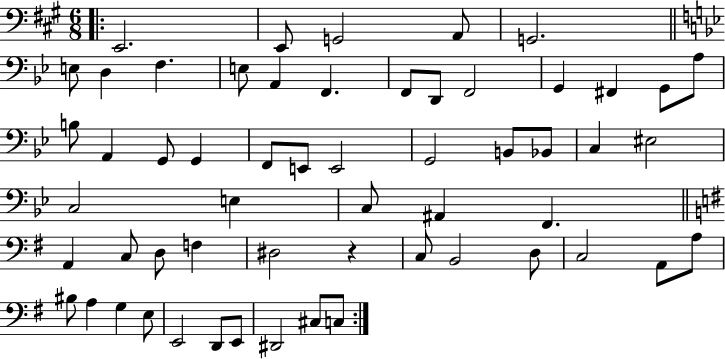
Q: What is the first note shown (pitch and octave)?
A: E2